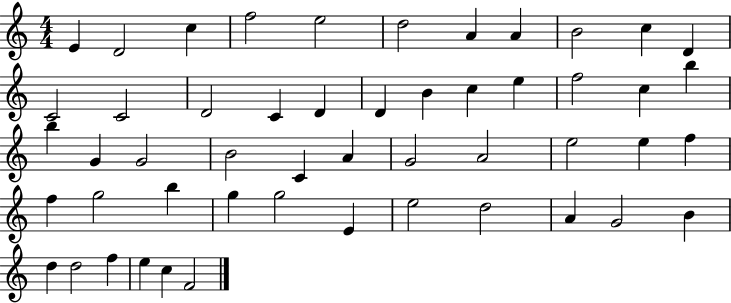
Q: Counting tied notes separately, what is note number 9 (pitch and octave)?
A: B4